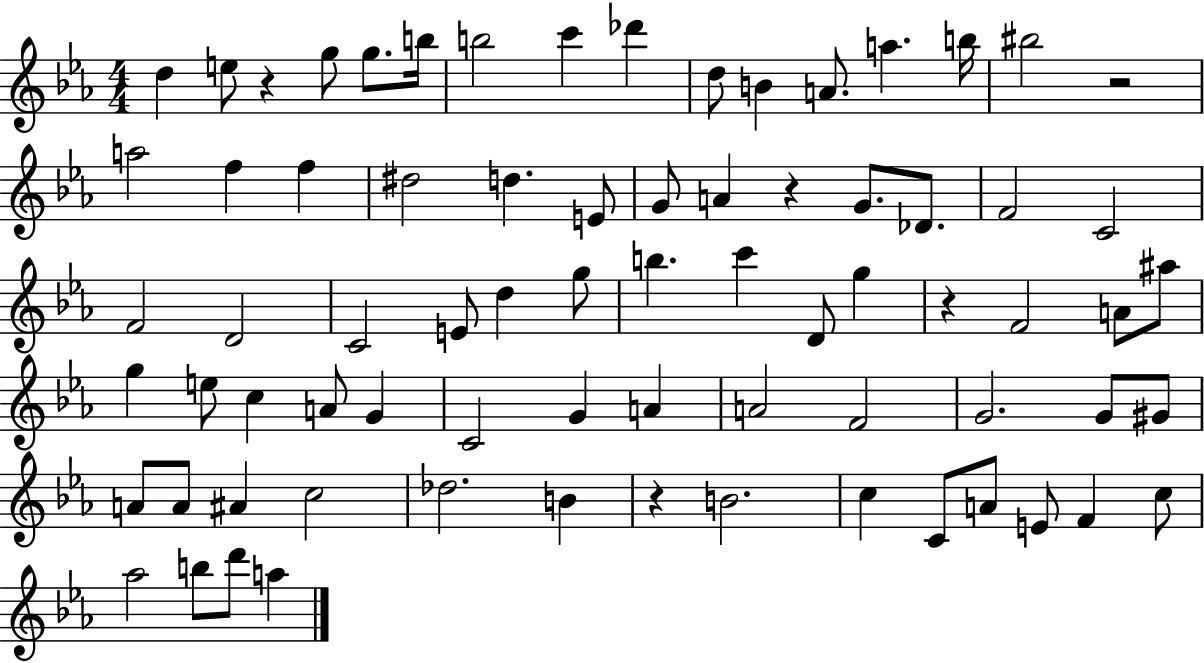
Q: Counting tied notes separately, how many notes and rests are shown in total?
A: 74